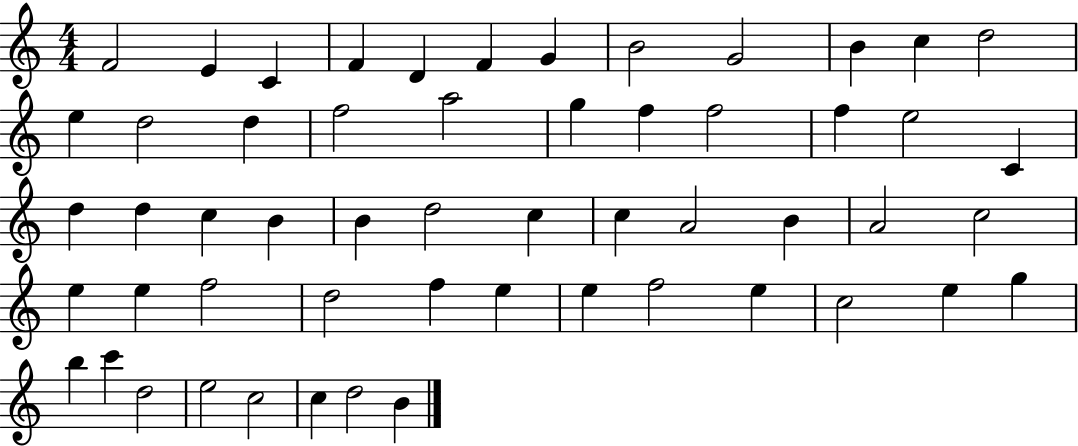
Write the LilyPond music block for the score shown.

{
  \clef treble
  \numericTimeSignature
  \time 4/4
  \key c \major
  f'2 e'4 c'4 | f'4 d'4 f'4 g'4 | b'2 g'2 | b'4 c''4 d''2 | \break e''4 d''2 d''4 | f''2 a''2 | g''4 f''4 f''2 | f''4 e''2 c'4 | \break d''4 d''4 c''4 b'4 | b'4 d''2 c''4 | c''4 a'2 b'4 | a'2 c''2 | \break e''4 e''4 f''2 | d''2 f''4 e''4 | e''4 f''2 e''4 | c''2 e''4 g''4 | \break b''4 c'''4 d''2 | e''2 c''2 | c''4 d''2 b'4 | \bar "|."
}